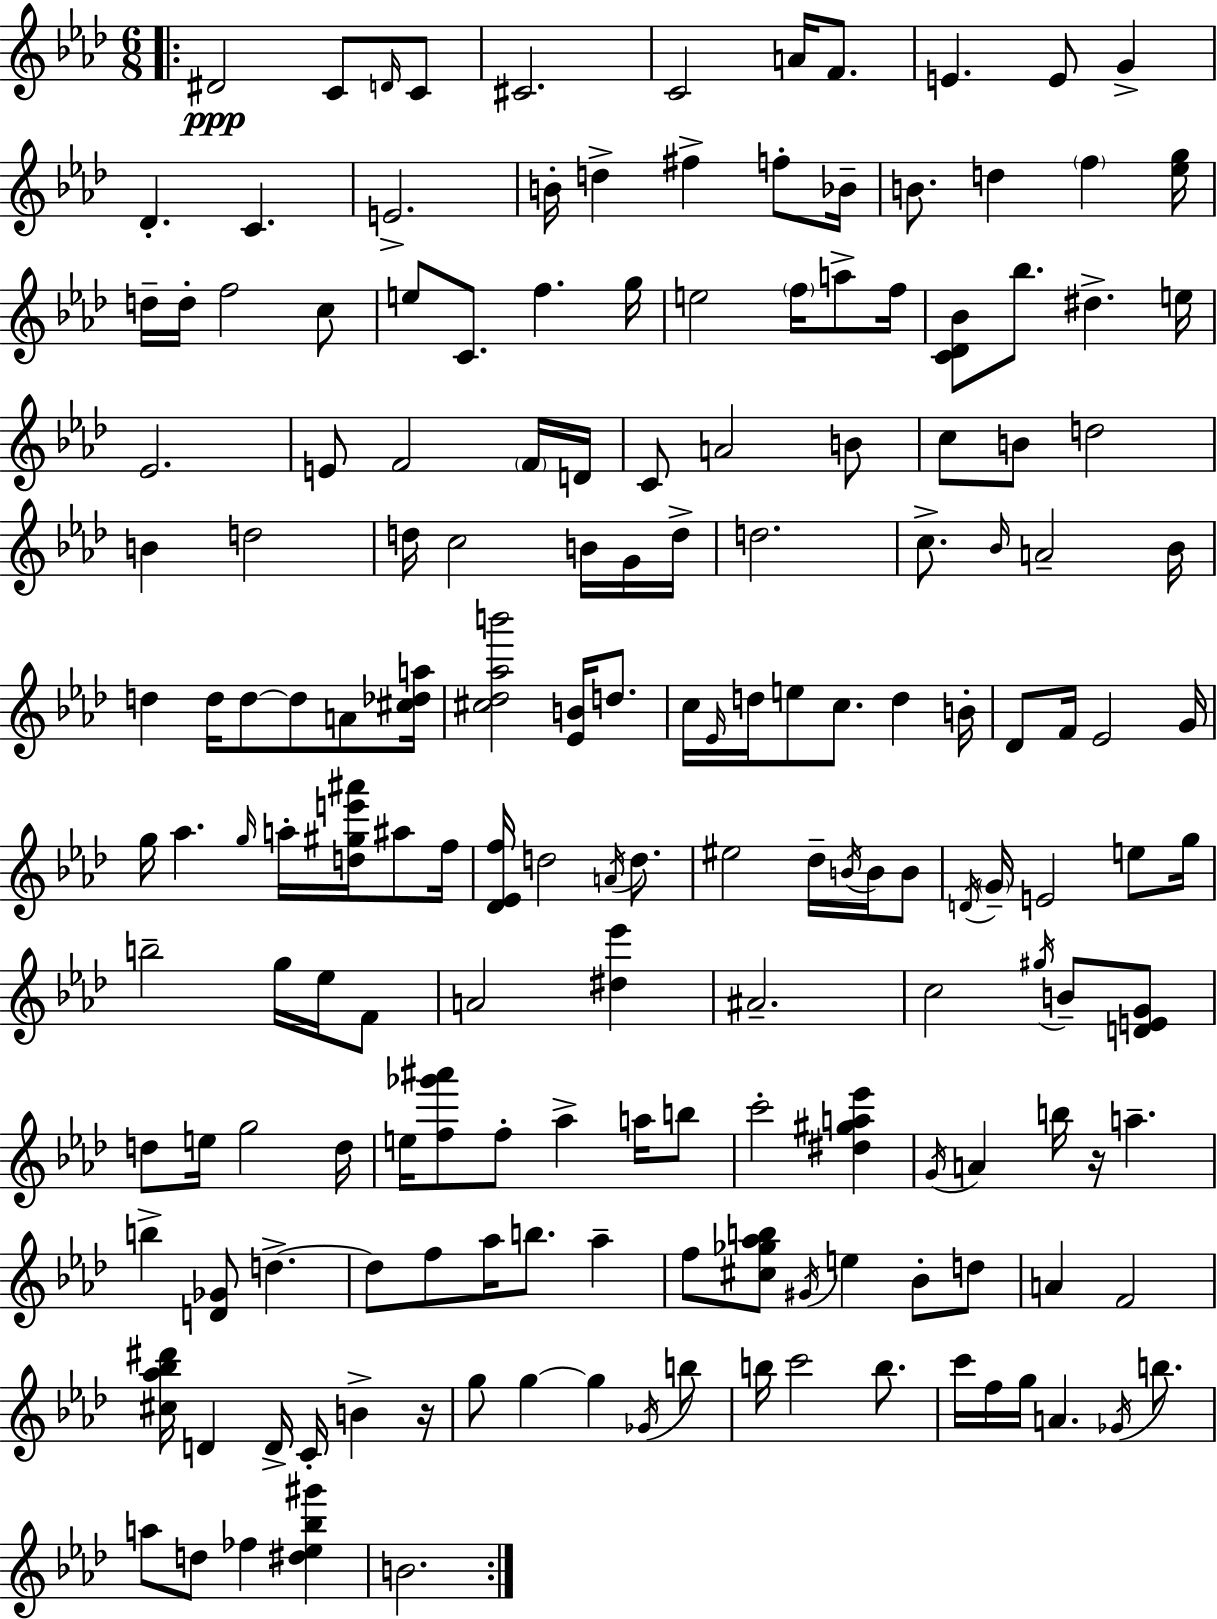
D#4/h C4/e {D4/s} C4/e C#4/h. C4/h A4/s F4/e. E4/q. E4/e G4/q Db4/q. C4/q. E4/h. B4/s D5/q F#5/q F5/e Bb4/s B4/e. D5/q F5/q [Eb5,G5]/s D5/s D5/s F5/h C5/e E5/e C4/e. F5/q. G5/s E5/h F5/s A5/e F5/s [C4,Db4,Bb4]/e Bb5/e. D#5/q. E5/s Eb4/h. E4/e F4/h F4/s D4/s C4/e A4/h B4/e C5/e B4/e D5/h B4/q D5/h D5/s C5/h B4/s G4/s D5/s D5/h. C5/e. {Bb4/s} A4/h Bb4/s D5/q D5/s D5/e D5/e A4/e [C#5,Db5,A5]/s [C#5,Db5,Ab5,B6]/h [Eb4,B4]/s D5/e. C5/s {Eb4/s} D5/s E5/e C5/e. D5/q B4/s Db4/e F4/s Eb4/h G4/s G5/s Ab5/q. {G5/s} A5/s [D5,G#5,E6,A#6]/s A#5/e F5/s [Db4,Eb4,F5]/s D5/h {A4/s} D5/e. E#5/h Db5/s {B4/s} B4/s B4/e {D4/s} G4/s E4/h E5/e G5/s B5/h G5/s Eb5/s F4/e A4/h [D#5,Eb6]/q A#4/h. C5/h {G#5/s} B4/e [D4,E4,G4]/e D5/e E5/s G5/h D5/s E5/s [F5,Gb6,A#6]/e F5/e Ab5/q A5/s B5/e C6/h [D#5,G#5,A5,Eb6]/q {G4/s} A4/q B5/s R/s A5/q. B5/q [D4,Gb4]/e D5/q. D5/e F5/e Ab5/s B5/e. Ab5/q F5/e [C#5,Gb5,Ab5,B5]/e {G#4/s} E5/q Bb4/e D5/e A4/q F4/h [C#5,Ab5,Bb5,D#6]/s D4/q D4/s C4/s B4/q R/s G5/e G5/q G5/q {Gb4/s} B5/e B5/s C6/h B5/e. C6/s F5/s G5/s A4/q. {Gb4/s} B5/e. A5/e D5/e Fb5/q [D#5,Eb5,Bb5,G#6]/q B4/h.